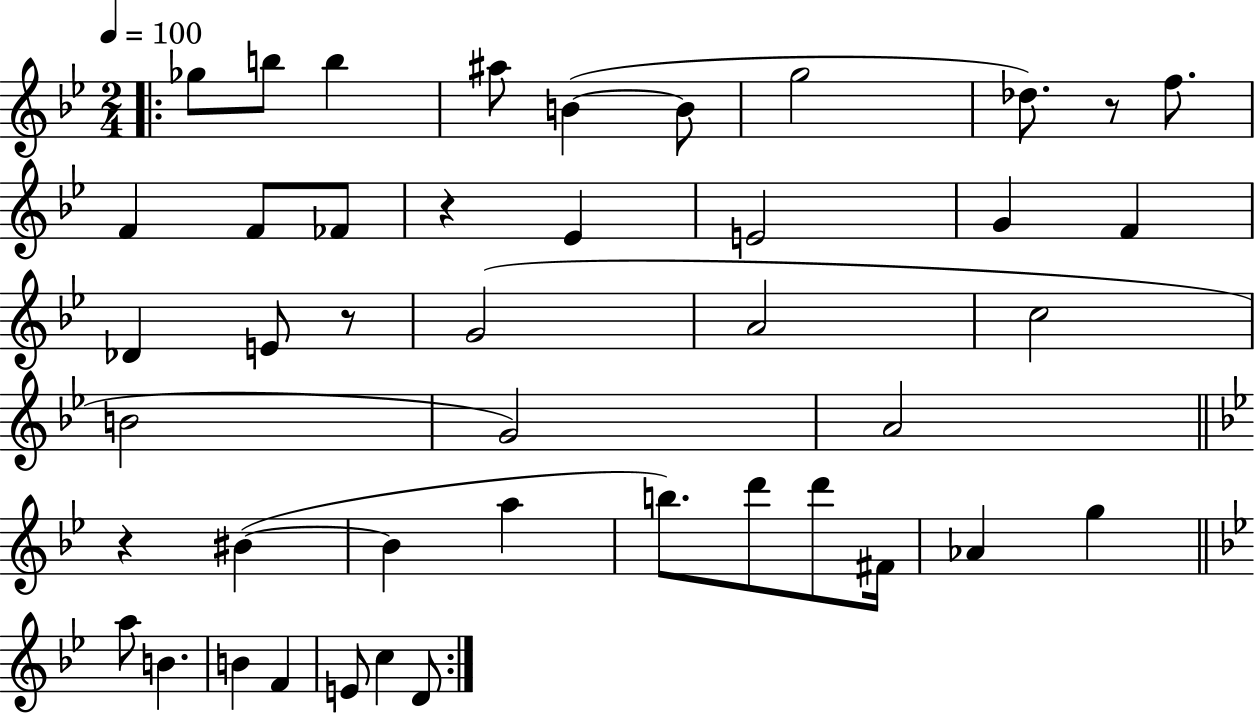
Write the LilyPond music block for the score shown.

{
  \clef treble
  \numericTimeSignature
  \time 2/4
  \key bes \major
  \tempo 4 = 100
  \repeat volta 2 { \bar ".|:" ges''8 b''8 b''4 | ais''8 b'4~( b'8 | g''2 | des''8.) r8 f''8. | \break f'4 f'8 fes'8 | r4 ees'4 | e'2 | g'4 f'4 | \break des'4 e'8 r8 | g'2( | a'2 | c''2 | \break b'2 | g'2) | a'2 | \bar "||" \break \key g \minor r4 bis'4~( | bis'4 a''4 | b''8.) d'''8 d'''8 fis'16 | aes'4 g''4 | \break \bar "||" \break \key bes \major a''8 b'4. | b'4 f'4 | e'8 c''4 d'8 | }
}